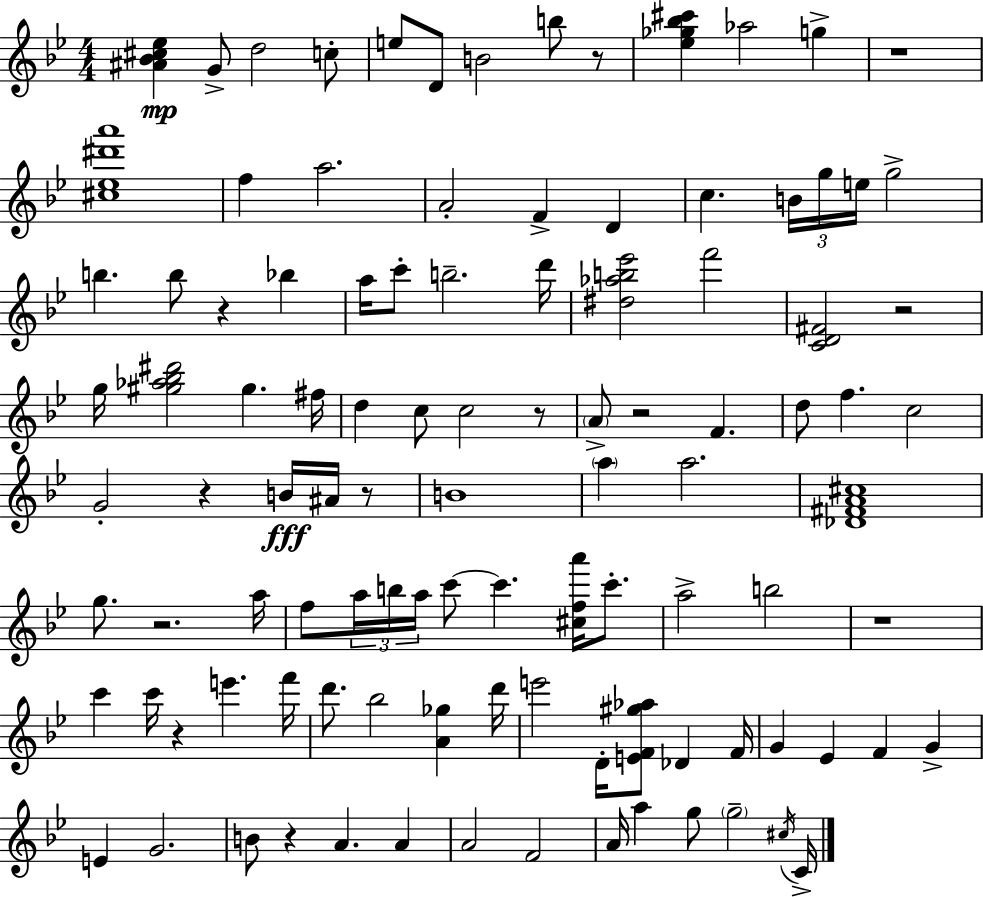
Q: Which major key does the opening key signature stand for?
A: Bb major